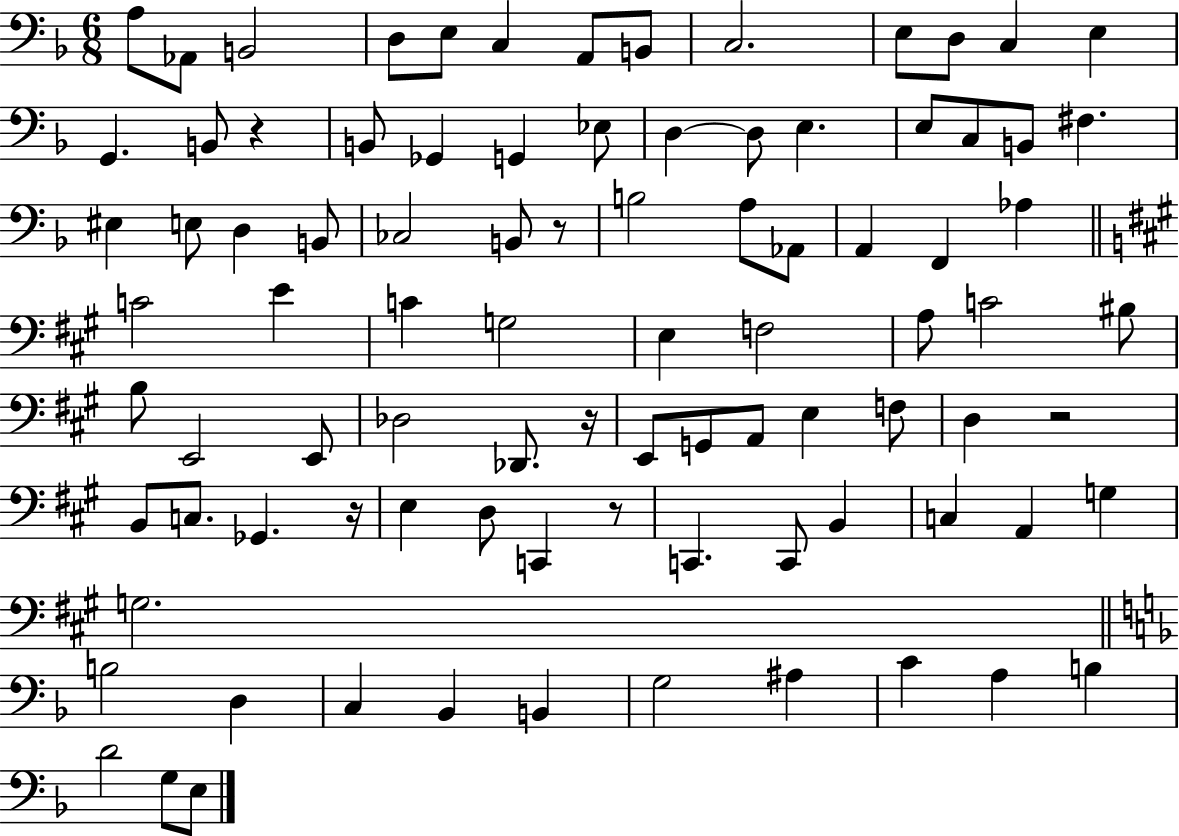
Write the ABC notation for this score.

X:1
T:
M:6/8
L:1/8
K:F clef=bass
A, _A,, =B,,4 | D, E, C,2 A,, =B,, | C,6 | E, D, C,2 E,2 |
G,,3 =B,, z2 | =B,, _G,,2 =G,,2 _E, | D,2- D, E,3 | E, C, =B,, ^F,3 |
^E,2 =E, D,2 =B,, | _C,4 =B,, z | =B,4 A, _A,, | A,,2 F,,2 _A,2 ||
K:A clef=bass
=C4 E2 | =C2 =G,4 | E,2 =F,4 | A, =C4 ^B, |
B, E,,4 E,, | _D,4 _D,,3/2 z/2 | E,, =G,, A,, E,2 =F, | D,2 z4 |
B,, =C,3/2 _G,,3 z/2 | E,2 D, =C,,2 z | =C,,3 =C,, B,,2 | =C,2 A,,2 =G,2 |
=G,6 ||
K:F clef=bass
=B,4 D,2 | C,2 B,,2 =B,,2 | G,4 ^A,2 | C2 A,2 =B,2 |
D4 G, E, |]